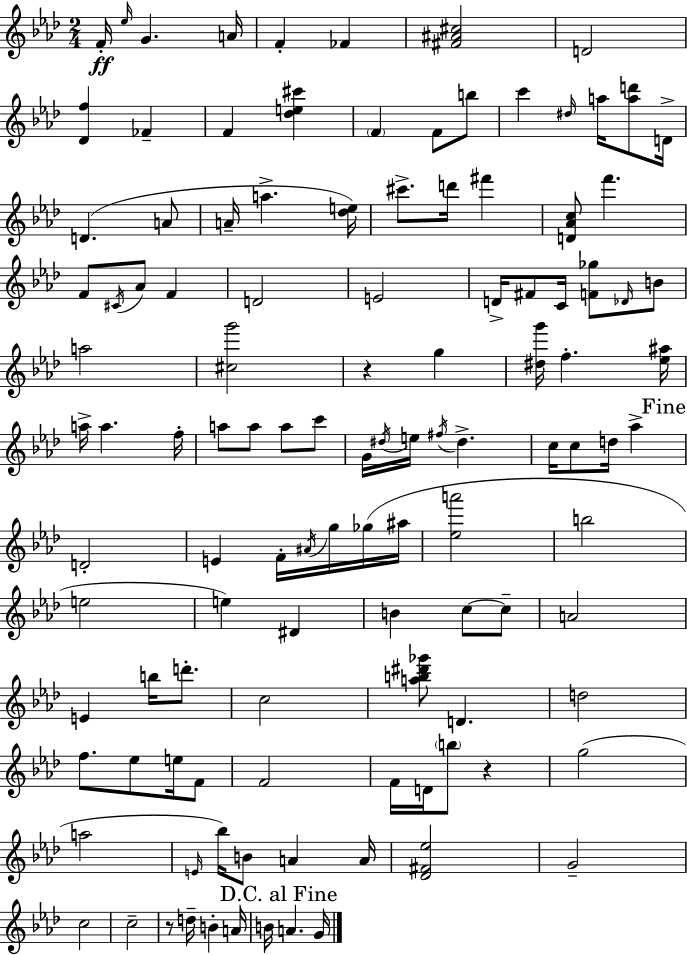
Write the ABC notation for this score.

X:1
T:
M:2/4
L:1/8
K:Ab
!ff!.F/2 {e/2} G3 =A/2 | .F2 _F2 | [^F^A^c]4 | =D4 |
[Df]2 !tenuto!_F2 | F2 [d=e^c']2 | F2 F =b | c'2 {^d/2} =a/2 [=a=d'] !accent!=D/2 |
(=D3 =A | !tenuto!=A/2 !accent!=a3 [d=e]/2) | !accent!^c'3/2 =d'/2 ^f'2 | [=DAc] f'3 |
F {/^C/2} A F2 | =D4 | =E4 | !accent!=D/2 ^F C/2 [=F_g] {_D/2} =B |
=a4 | [^cg']4 | z2 g2 | [^dg']/2 .f3 [e^a]/2 |
!accent!=a/2 =a3 .f/2 | =a =a =a c' | G/2 {/^d/2} =e/2 {/^f/2} !accent!^d3 | c/2 c =d/2 !accent!a2 "^Fine"|
.=D4 | =E2 .F/2 {/^A/2} g/2 (_g/2 ^a/2 | [e=a']4 | =b4 |
=e4 | =e2) ^D2 | =B2 c- !tenuto!c | =A4 |
=E2 =b/2 .=d'3/2 | c4 | [=a=b^d'_g'] =D3 | =d4 |
f3/2 e =e/2 F | F4 | F/2 =D/2 =b z2 | (g4 |
=a4 | {=E/2} b/2) =B =A2 =A/2 | [D^Fe]4 | !tenuto!G4 |
c4 | !tenuto!c4 | z !tenuto!=d/2 .=B2 =A/2 | =B/2 =A3 G/2 "^D.C. al Fine"|]